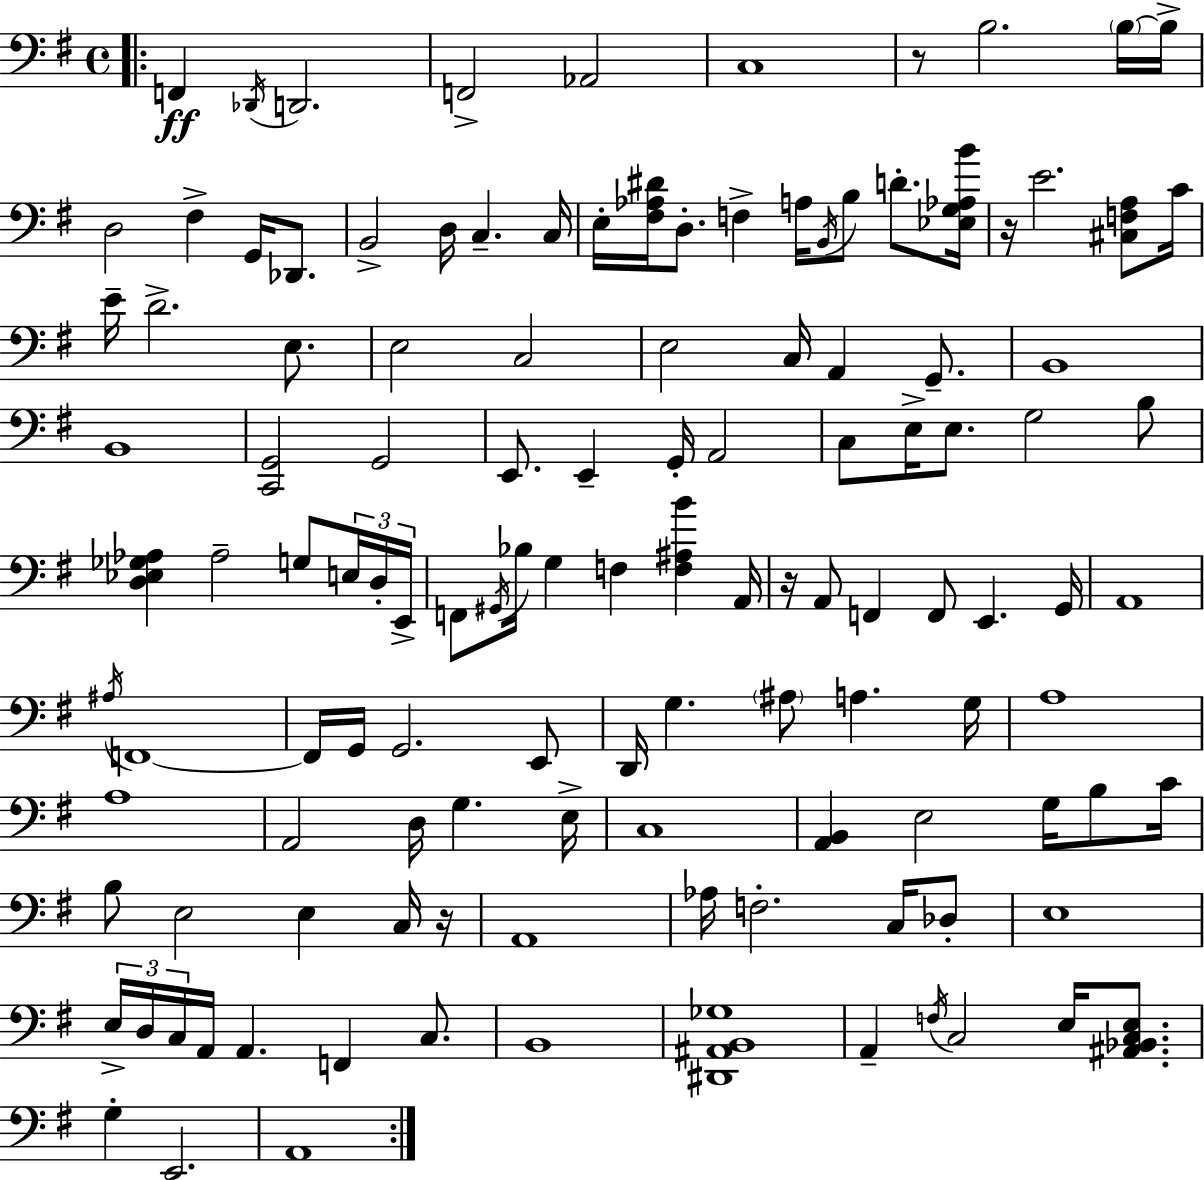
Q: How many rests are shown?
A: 4